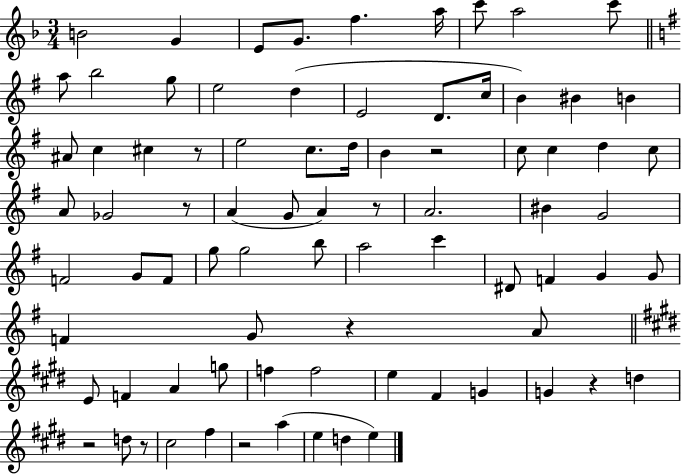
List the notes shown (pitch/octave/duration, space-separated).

B4/h G4/q E4/e G4/e. F5/q. A5/s C6/e A5/h C6/e A5/e B5/h G5/e E5/h D5/q E4/h D4/e. C5/s B4/q B#4/q B4/q A#4/e C5/q C#5/q R/e E5/h C5/e. D5/s B4/q R/h C5/e C5/q D5/q C5/e A4/e Gb4/h R/e A4/q G4/e A4/q R/e A4/h. B#4/q G4/h F4/h G4/e F4/e G5/e G5/h B5/e A5/h C6/q D#4/e F4/q G4/q G4/e F4/q G4/e R/q A4/e E4/e F4/q A4/q G5/e F5/q F5/h E5/q F#4/q G4/q G4/q R/q D5/q R/h D5/e R/e C#5/h F#5/q R/h A5/q E5/q D5/q E5/q